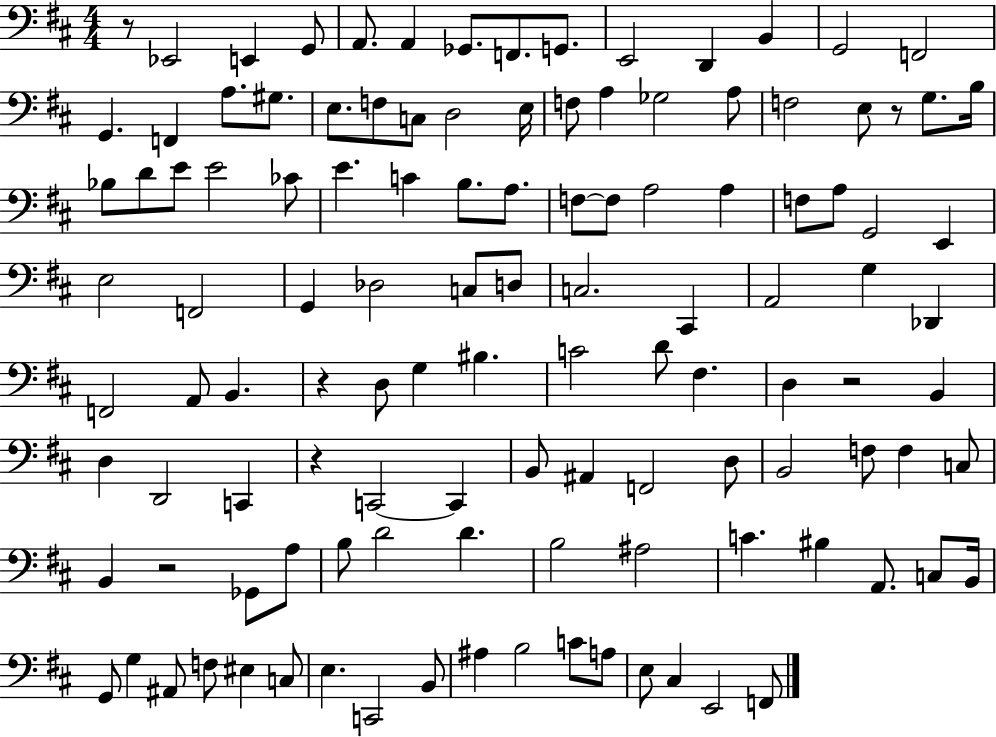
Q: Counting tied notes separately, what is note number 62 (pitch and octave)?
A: D3